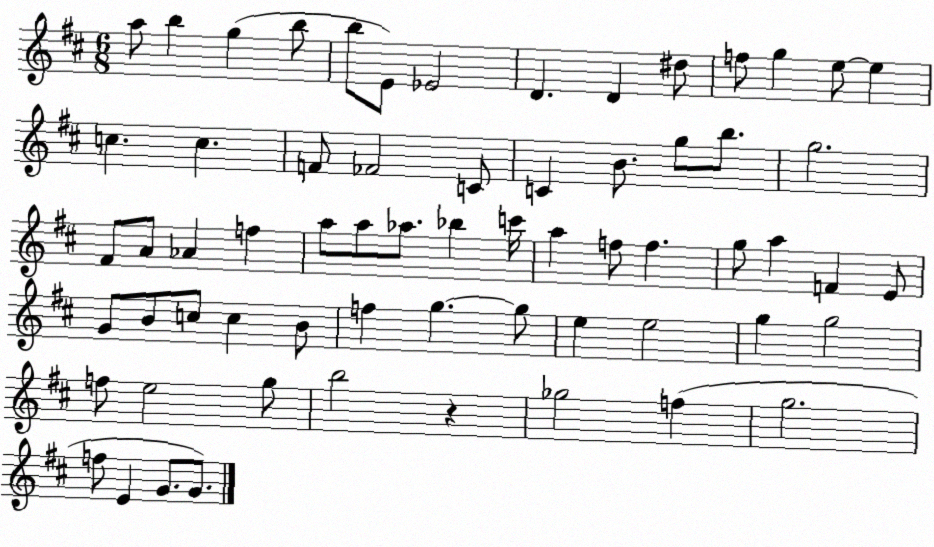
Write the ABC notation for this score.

X:1
T:
M:6/8
L:1/8
K:D
a b2 (g2 b | b E) _E4 | D3 D2 ^d | =f g2 e- e2 |
=c3 =c3 | =F _F4 =C | =C2 B3/2 g b3/2 | g6 |
F A _A2 =f2 | a a _a3/2 _b2 =c'/2 | a2 =f =f3 | g a2 =F2 E |
G B =c =c2 B | =f2 g3- g | e2 e4 | g2 g4 |
=f e4 g | b4 z2 | _g4 (=f2 | g6 |
=f E2 G3/2 G3/2) |]